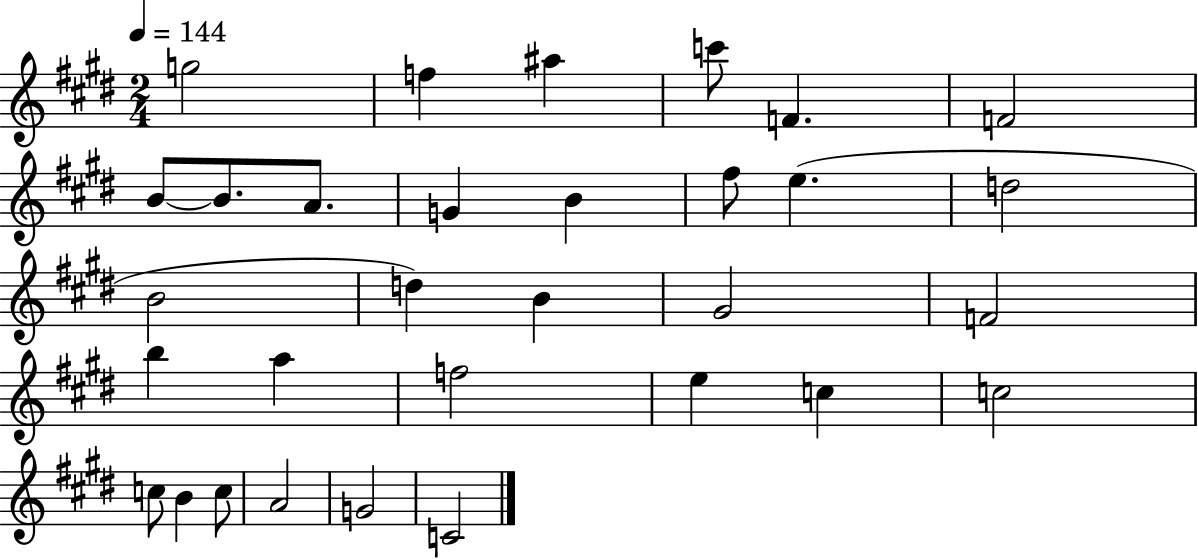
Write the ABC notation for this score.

X:1
T:
M:2/4
L:1/8
Q:1/4=144
K:E
=g4 | =f2 ^a2 | =c' =F3 | =F4 |
B- B3/2 A3/2 | =G2 B2 | f (e3 | =d4 |
B4 | =d2) B2 | G4 | =F4 |
b2 a2 | =f4 | e2 =c2 | =c4 |
=c B2 =c | A4 | =G4 | =C4 |]